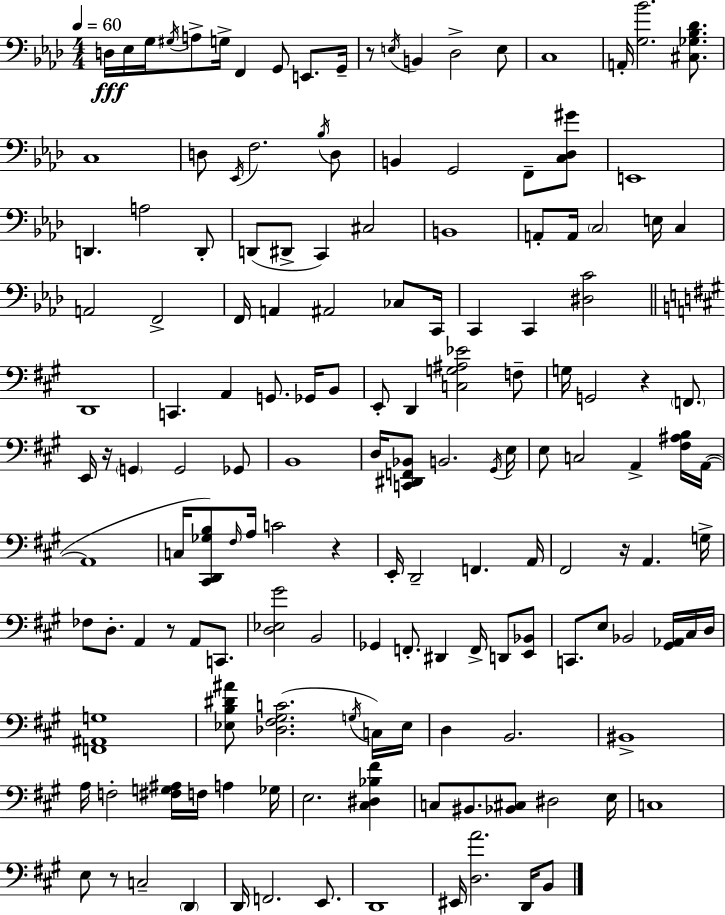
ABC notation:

X:1
T:
M:4/4
L:1/8
Q:1/4=60
K:Fm clef=bass
!fff!=D,/2 E,/2 G,/2 {/^G,/2} !accent!=A, !accent!=G,/2 F,,2 =G,, =E,,3/2 !tenuto!=G,,/2 | z {/=E,/2} =B,,2 !accent!D,4 =E, | C,8 | .=A,,/2 [G,B]6 [^C,_G,B,D]3/2 |
C,8 | =D, {/E,,/2} F,6 {/B,/2} =D, | =B,,2 G,,4 !tenuto!F,, [C,D,^G] | =E,,8 |
=D,,3 =A,4 .=D,, | (=D,, !accent!^D,, C,,2) ^C,4 | =B,,8 | .=A,, =A,,/2 C,4 =E,/2 C,2 |
=A,,4 !accent!F,,4 | F,,/2 =A,,2 ^A,,4 _C, =C,,/2 | C,,2 C,,2 [^D,C]4 ||
K:A clef=bass
D,,8 | =C,,3 A,,2 =G,,3/2 _G,,/2 B,, | .E,, D,,2 [=C,=G,^A,_E]4 !tenuto!=F, | =G,/2 =G,,4 z2 =F,,3/2 |
E,,/2 z/2 =G,,2 =G,,4 _G,, | B,,8 | D,/2 [=C,,^D,,=F,,_B,,] =B,,6 {/G,,/2} E,/2 | E, =C,4 !accent!A,,2 [F,^A,B,]/2 (=A,,/2- |
A,,8 | =C,/2 [^C,,D,,_G,B,]) {F,/2} A,/2 =C4 z2 | .E,,/2 !tenuto!D,,4 =F,,3 A,,/2 | F,,4 z/2 A,,3 !accent!=G,/2 |
_F, .D,3/2 A,,2 z A,, =C,,3/2 | [D,_E,G]4 B,,4 | _G,,2 .=F,,3/2 ^D,,2 !accent!=F,,/2 =D,, [E,,_B,,] | =C,,3/2 E, _B,,4 [G,,_A,,]/2 ^C,/2 D,/2 |
[=F,,^A,,=G,]8 | [_E,B,^D^A] ([_D,F,G,=C]6 {/=G,/2} =C,/2) _E,/2 | D,2 B,,6 | !accent!^B,,8 |
A,/2 .=F,4 [^F,=G,^A,]/2 =F,/2 =A,2 _G,/2 | E,6 [C,^D,_B,F]2 | =C, ^B,,3/2 [_B,,^C,] ^D,4 E,/2 | =C,8 |
E, z !tenuto!=C,4 D,,2 | D,,/2 =F,,6 E,,3/2 | D,,8 | ^E,,/2 [D,A]6 D,,/2 B,, |]